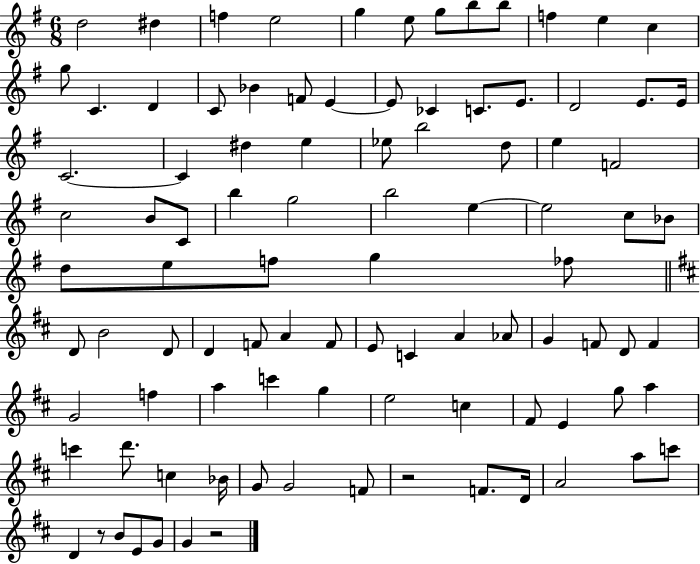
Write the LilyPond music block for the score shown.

{
  \clef treble
  \numericTimeSignature
  \time 6/8
  \key g \major
  d''2 dis''4 | f''4 e''2 | g''4 e''8 g''8 b''8 b''8 | f''4 e''4 c''4 | \break g''8 c'4. d'4 | c'8 bes'4 f'8 e'4~ | e'8 ces'4 c'8. e'8. | d'2 e'8. e'16 | \break c'2.~ | c'4 dis''4 e''4 | ees''8 b''2 d''8 | e''4 f'2 | \break c''2 b'8 c'8 | b''4 g''2 | b''2 e''4~ | e''2 c''8 bes'8 | \break d''8 e''8 f''8 g''4 fes''8 | \bar "||" \break \key d \major d'8 b'2 d'8 | d'4 f'8 a'4 f'8 | e'8 c'4 a'4 aes'8 | g'4 f'8 d'8 f'4 | \break g'2 f''4 | a''4 c'''4 g''4 | e''2 c''4 | fis'8 e'4 g''8 a''4 | \break c'''4 d'''8. c''4 bes'16 | g'8 g'2 f'8 | r2 f'8. d'16 | a'2 a''8 c'''8 | \break d'4 r8 b'8 e'8 g'8 | g'4 r2 | \bar "|."
}